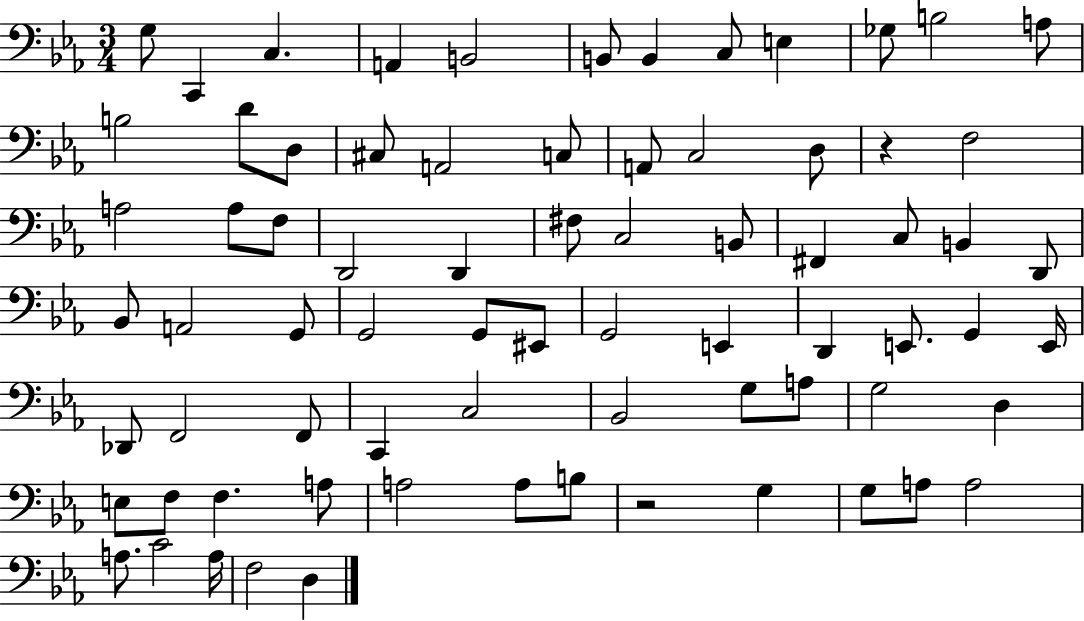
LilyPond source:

{
  \clef bass
  \numericTimeSignature
  \time 3/4
  \key ees \major
  g8 c,4 c4. | a,4 b,2 | b,8 b,4 c8 e4 | ges8 b2 a8 | \break b2 d'8 d8 | cis8 a,2 c8 | a,8 c2 d8 | r4 f2 | \break a2 a8 f8 | d,2 d,4 | fis8 c2 b,8 | fis,4 c8 b,4 d,8 | \break bes,8 a,2 g,8 | g,2 g,8 eis,8 | g,2 e,4 | d,4 e,8. g,4 e,16 | \break des,8 f,2 f,8 | c,4 c2 | bes,2 g8 a8 | g2 d4 | \break e8 f8 f4. a8 | a2 a8 b8 | r2 g4 | g8 a8 a2 | \break a8. c'2 a16 | f2 d4 | \bar "|."
}